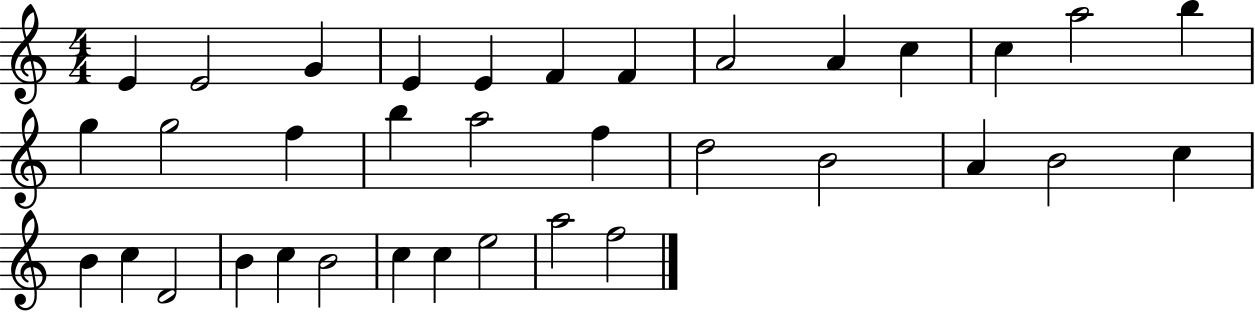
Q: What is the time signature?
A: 4/4